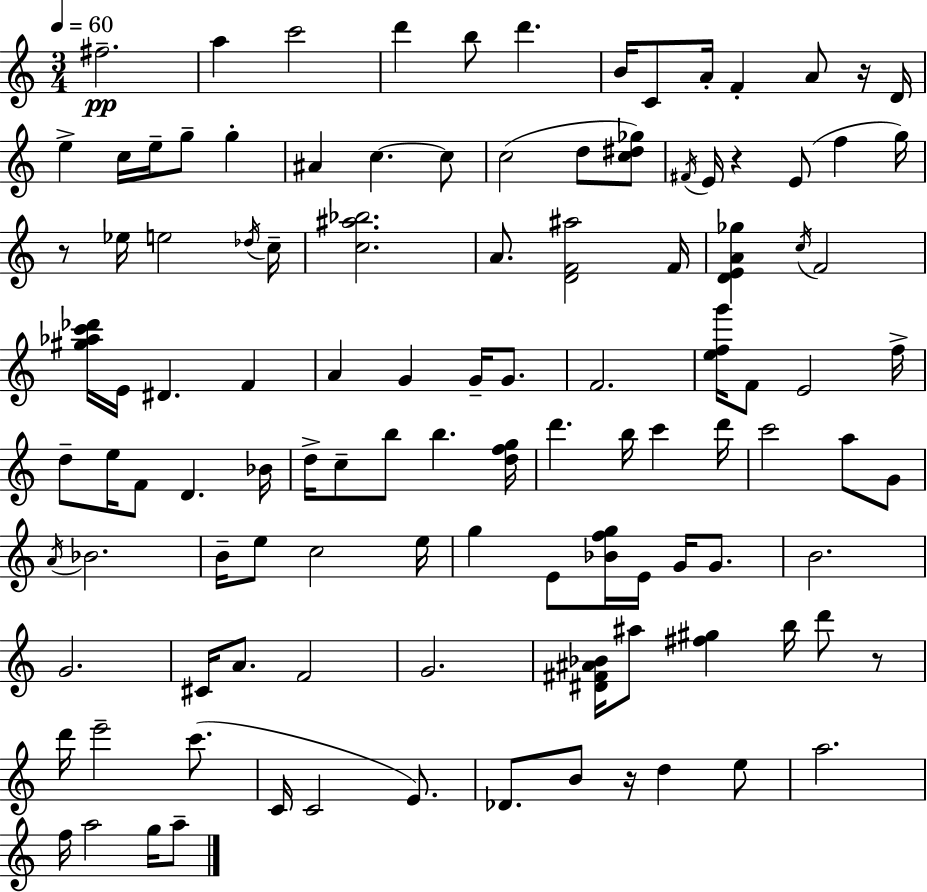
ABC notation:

X:1
T:
M:3/4
L:1/8
Q:1/4=60
K:Am
!pp!!tenuto!^f6 | a2 c'4 | d'2 b d'3 | B/2 C .A/2 .F2 A z/2 D/2 |
!accent!e2 c/2 !tenuto!e/2 !tenuto!g .g2 | ^A2 c3- c | (c4 d [c^d_g]) | {/^F/2} E/2 z2 (E =f2 g/2) |
z _e/2 =e4 {/_d/2} !tenuto!c/2 | [c^a_b]6 | A3/2 [DF^a]4 F/2 | [DEA_g]2 {/c/2} F4 |
[^g_ac'_d']/2 E/2 ^D3 F2 | A2 G2 !tenuto!G/2 G3/2 | F6 | [efg']/2 F E4 !accent!f/2 |
!tenuto!d e/2 F D3 _B/2 | !accent!d/2 !tenuto!c b b3 [dfg]/2 | d'3 b/2 c'2 d'/2 | c'4 a G |
{/A/2} _B6 | !tenuto!B/2 e c4 e/2 | g2 E [_Bfg]/2 E/2 G/2 G3/2 | B6 |
G6 | ^C/2 A3/2 F4 | G6 | [^D^F^A_B]/2 ^a [^f^g]2 =b/2 =d' z |
d'/2 !tenuto!e'4 (c'3/2 | C/2 C4 E3/2) | _D3/2 B z/2 =d2 e | a6 |
f/2 a4 g/2 !tenuto!a |]